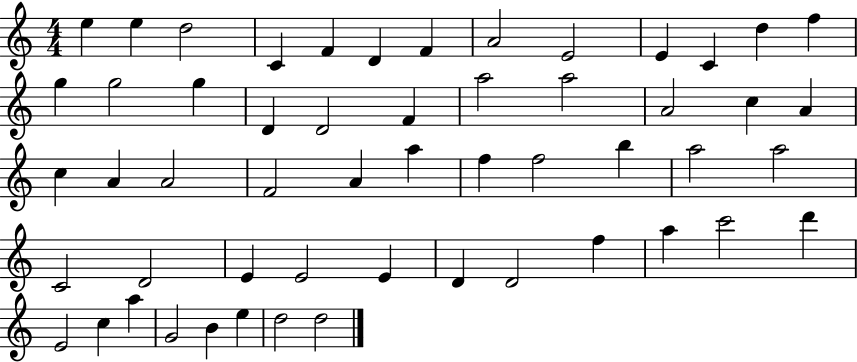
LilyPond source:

{
  \clef treble
  \numericTimeSignature
  \time 4/4
  \key c \major
  e''4 e''4 d''2 | c'4 f'4 d'4 f'4 | a'2 e'2 | e'4 c'4 d''4 f''4 | \break g''4 g''2 g''4 | d'4 d'2 f'4 | a''2 a''2 | a'2 c''4 a'4 | \break c''4 a'4 a'2 | f'2 a'4 a''4 | f''4 f''2 b''4 | a''2 a''2 | \break c'2 d'2 | e'4 e'2 e'4 | d'4 d'2 f''4 | a''4 c'''2 d'''4 | \break e'2 c''4 a''4 | g'2 b'4 e''4 | d''2 d''2 | \bar "|."
}